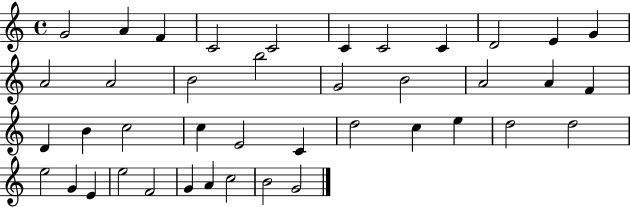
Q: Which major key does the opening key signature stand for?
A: C major